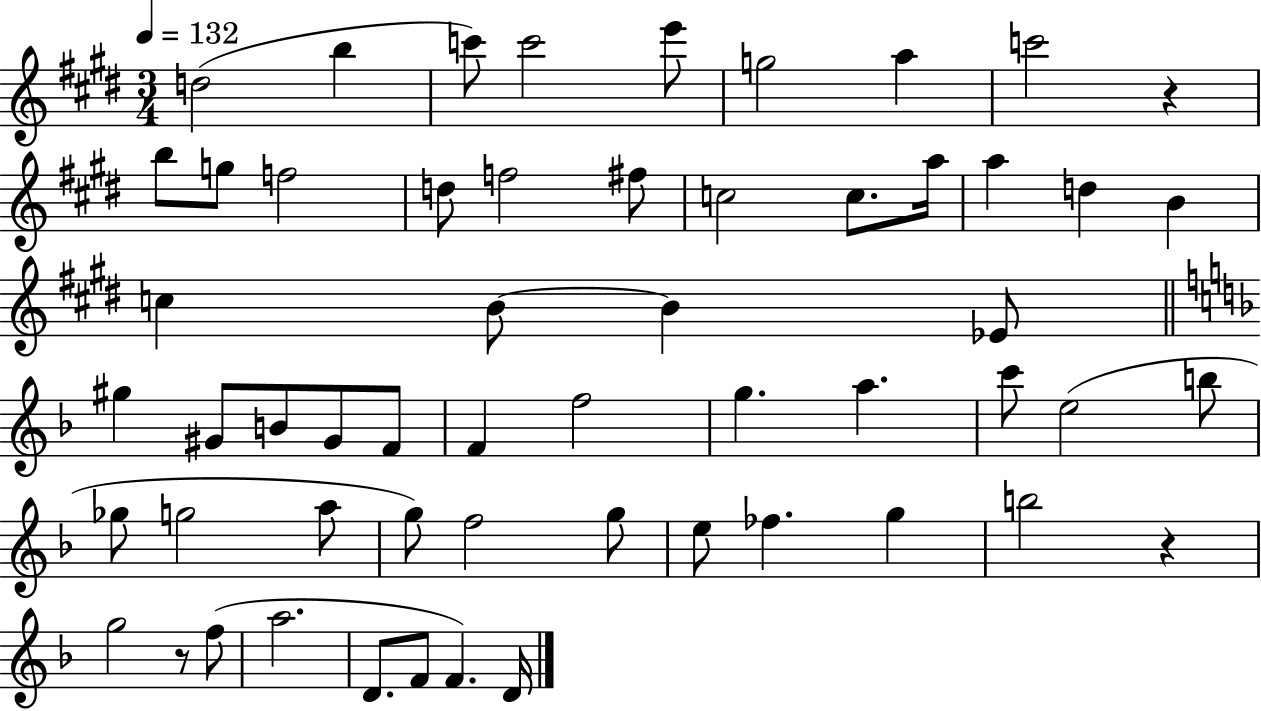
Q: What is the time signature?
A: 3/4